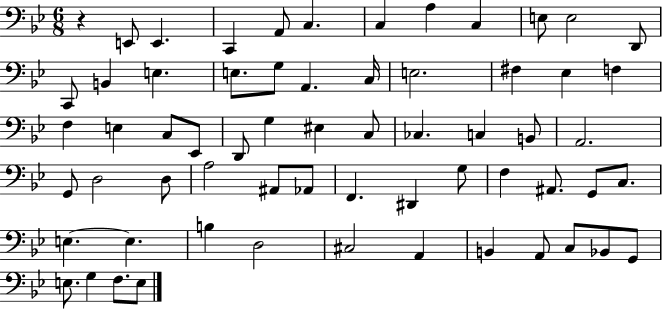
{
  \clef bass
  \numericTimeSignature
  \time 6/8
  \key bes \major
  r4 e,8 e,4. | c,4 a,8 c4. | c4 a4 c4 | e8 e2 d,8 | \break c,8 b,4 e4. | e8. g8 a,4. c16 | e2. | fis4 ees4 f4 | \break f4 e4 c8 ees,8 | d,8 g4 eis4 c8 | ces4. c4 b,8 | a,2. | \break g,8 d2 d8 | a2 ais,8 aes,8 | f,4. dis,4 g8 | f4 ais,8. g,8 c8. | \break e4.~ e4. | b4 d2 | cis2 a,4 | b,4 a,8 c8 bes,8 g,8 | \break e8. g4 f8. e8 | \bar "|."
}